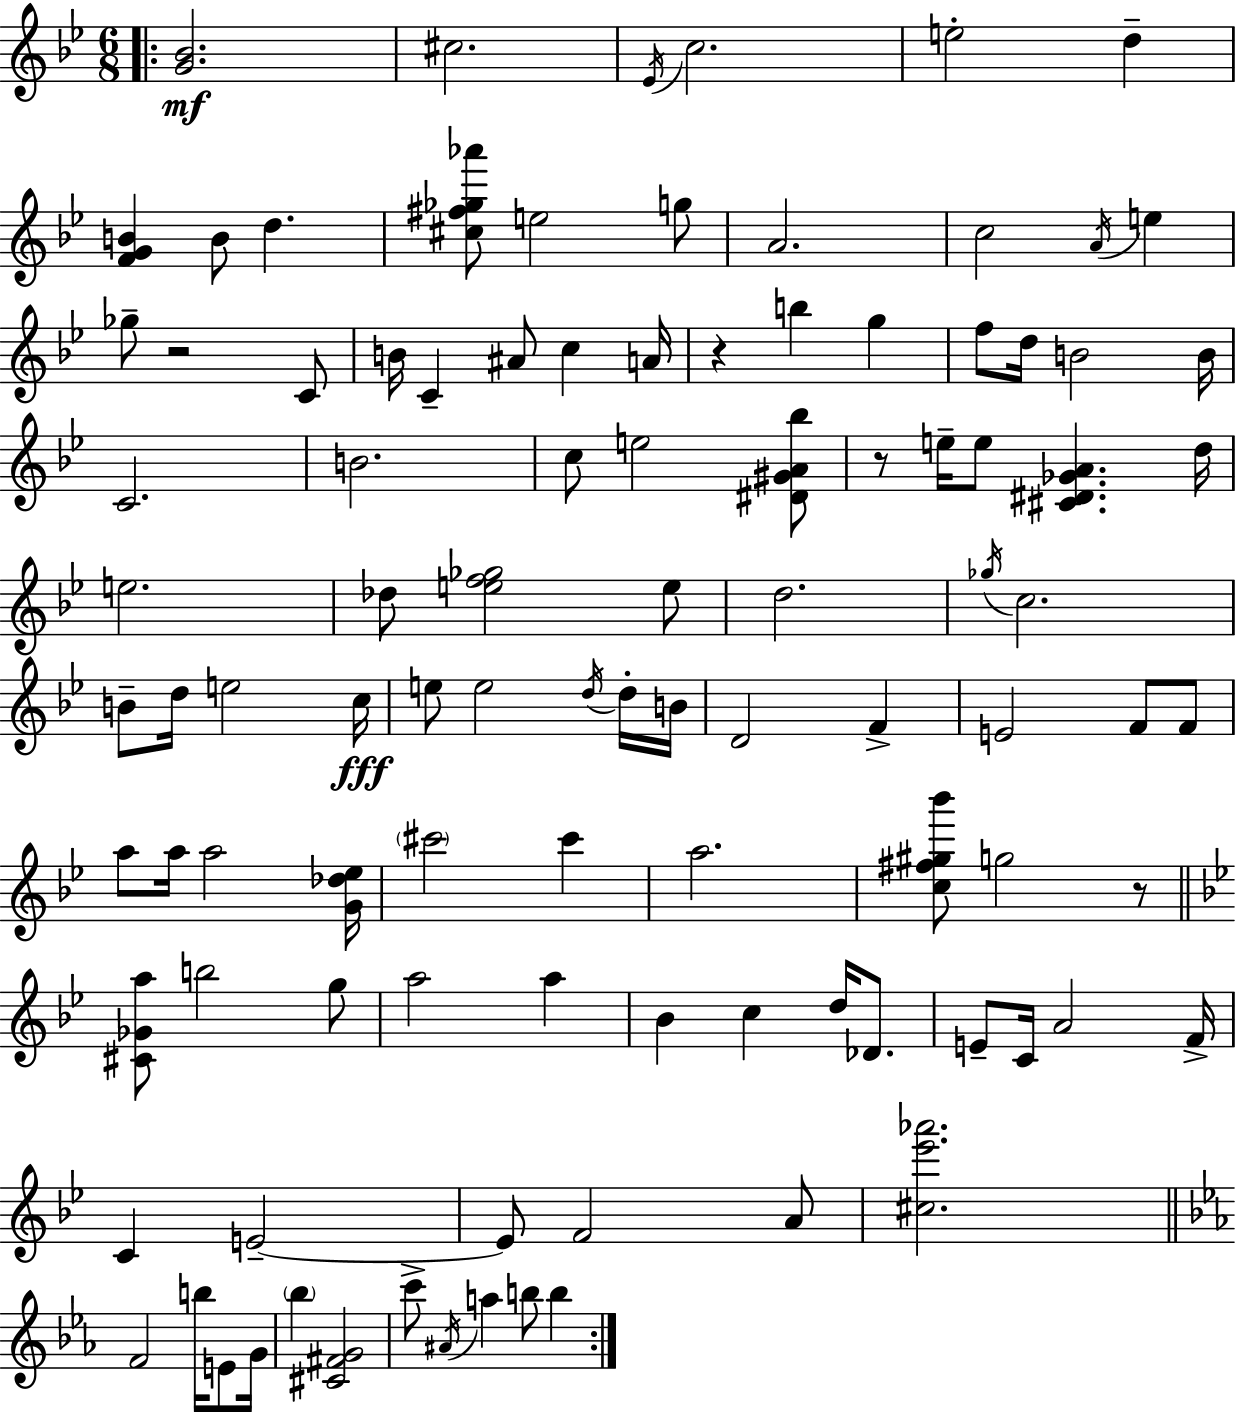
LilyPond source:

{
  \clef treble
  \numericTimeSignature
  \time 6/8
  \key g \minor
  \repeat volta 2 { \bar ".|:" <g' bes'>2.\mf | cis''2. | \acciaccatura { ees'16 } c''2. | e''2-. d''4-- | \break <f' g' b'>4 b'8 d''4. | <cis'' fis'' ges'' aes'''>8 e''2 g''8 | a'2. | c''2 \acciaccatura { a'16 } e''4 | \break ges''8-- r2 c'8 | b'16 c'4-- ais'8 c''4 a'16 | r4 b''4 g''4 | f''8 d''16 b'2 b'16 | \break c'2. | b'2. | c''8 e''2 <dis' gis' a' bes''>8 | r8 e''16-- e''8 <cis' dis' ges' a'>4. d''16 | \break e''2. | des''8 <e'' f'' ges''>2 e''8 | d''2. | \acciaccatura { ges''16 } c''2. | \break b'8-- d''16 e''2 c''16\fff | e''8 e''2 \acciaccatura { d''16 } d''16-. b'16 | d'2 f'4-> | e'2 f'8 f'8 | \break a''8 a''16 a''2 <g' des'' ees''>16 | \parenthesize cis'''2 cis'''4 | a''2. | <c'' fis'' gis'' bes'''>8 g''2 r8 | \break \bar "||" \break \key g \minor <cis' ges' a''>8 b''2 g''8 | a''2 a''4 | bes'4 c''4 d''16 des'8. | e'8-- c'16 a'2 f'16-> | \break c'4 e'2--~ | e'8 f'2 a'8 | <cis'' ees''' aes'''>2. | \bar "||" \break \key c \minor f'2 b''16 e'8 g'16 | \parenthesize bes''4 <cis' fis' g'>2 | c'''8-> \acciaccatura { ais'16 } a''4 b''8 b''4 | }
}